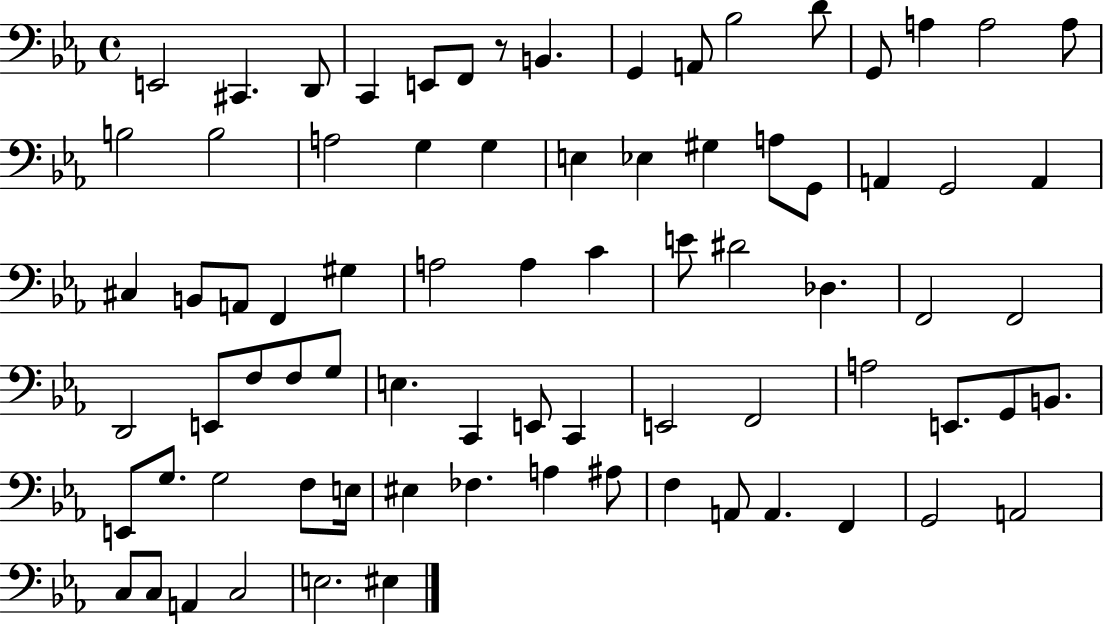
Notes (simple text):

E2/h C#2/q. D2/e C2/q E2/e F2/e R/e B2/q. G2/q A2/e Bb3/h D4/e G2/e A3/q A3/h A3/e B3/h B3/h A3/h G3/q G3/q E3/q Eb3/q G#3/q A3/e G2/e A2/q G2/h A2/q C#3/q B2/e A2/e F2/q G#3/q A3/h A3/q C4/q E4/e D#4/h Db3/q. F2/h F2/h D2/h E2/e F3/e F3/e G3/e E3/q. C2/q E2/e C2/q E2/h F2/h A3/h E2/e. G2/e B2/e. E2/e G3/e. G3/h F3/e E3/s E#3/q Fb3/q. A3/q A#3/e F3/q A2/e A2/q. F2/q G2/h A2/h C3/e C3/e A2/q C3/h E3/h. E#3/q